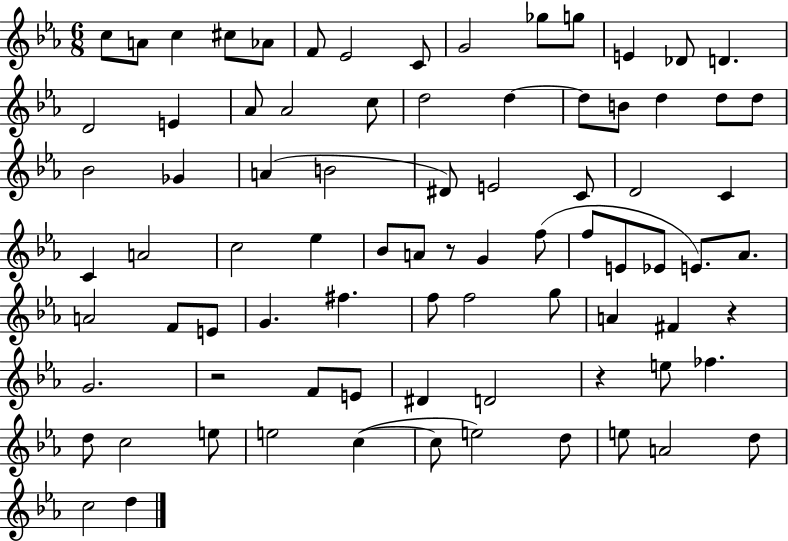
{
  \clef treble
  \numericTimeSignature
  \time 6/8
  \key ees \major
  c''8 a'8 c''4 cis''8 aes'8 | f'8 ees'2 c'8 | g'2 ges''8 g''8 | e'4 des'8 d'4. | \break d'2 e'4 | aes'8 aes'2 c''8 | d''2 d''4~ | d''8 b'8 d''4 d''8 d''8 | \break bes'2 ges'4 | a'4( b'2 | dis'8) e'2 c'8 | d'2 c'4 | \break c'4 a'2 | c''2 ees''4 | bes'8 a'8 r8 g'4 f''8( | f''8 e'8 ees'8 e'8.) aes'8. | \break a'2 f'8 e'8 | g'4. fis''4. | f''8 f''2 g''8 | a'4 fis'4 r4 | \break g'2. | r2 f'8 e'8 | dis'4 d'2 | r4 e''8 fes''4. | \break d''8 c''2 e''8 | e''2 c''4~( | c''8 e''2) d''8 | e''8 a'2 d''8 | \break c''2 d''4 | \bar "|."
}